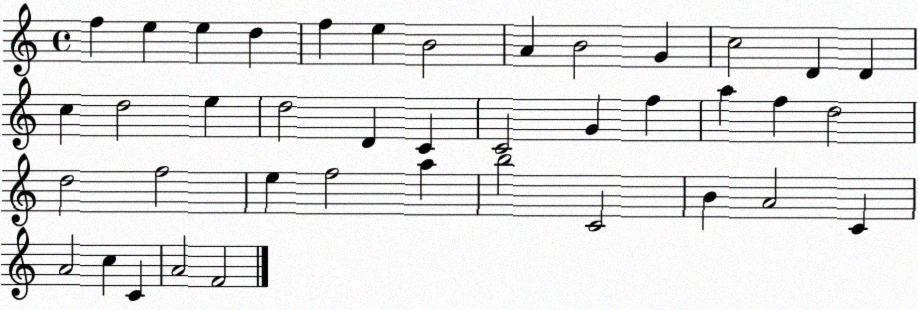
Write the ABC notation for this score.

X:1
T:
M:C
L:1/8
K:C
f2 e2 e2 d2 | f2 e2 B4 | A2 B4 G2 | c4 D2 D2 |
c2 d4 e2 | d4 D2 C2 | C4 G2 f2 | a2 f2 d4 |
d4 f4 | e2 f4 a2 | b4 C4 | B2 A4 C2 |
A4 c2 C2 | A4 F4 |]